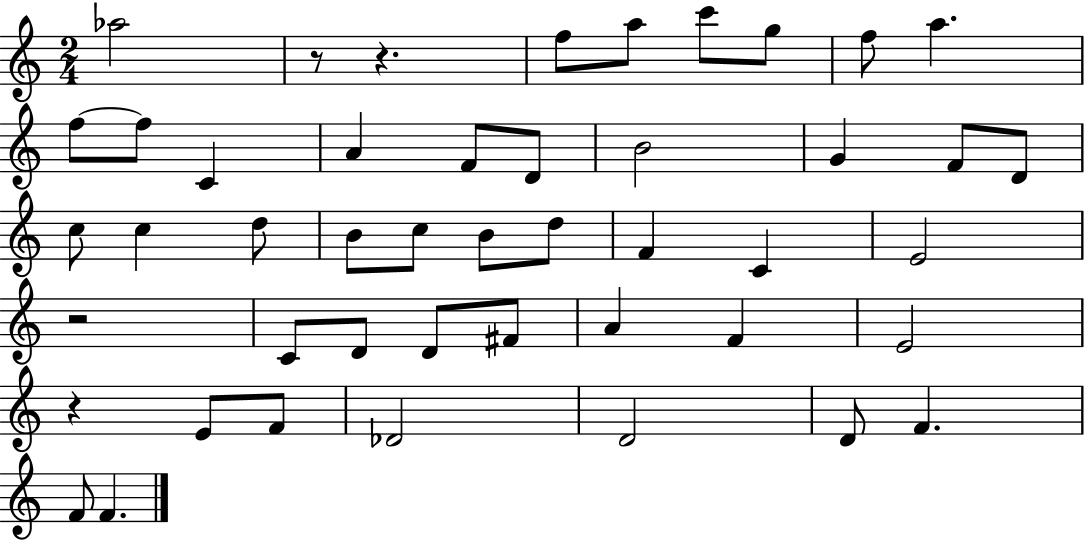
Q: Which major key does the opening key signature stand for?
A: C major